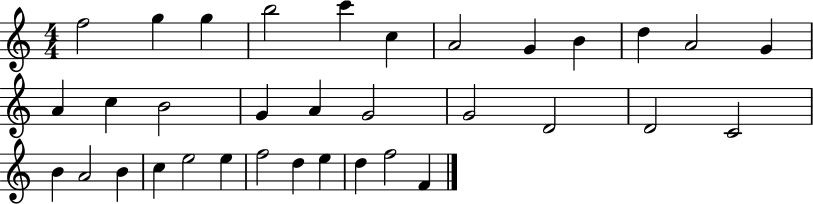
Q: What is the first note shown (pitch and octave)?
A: F5